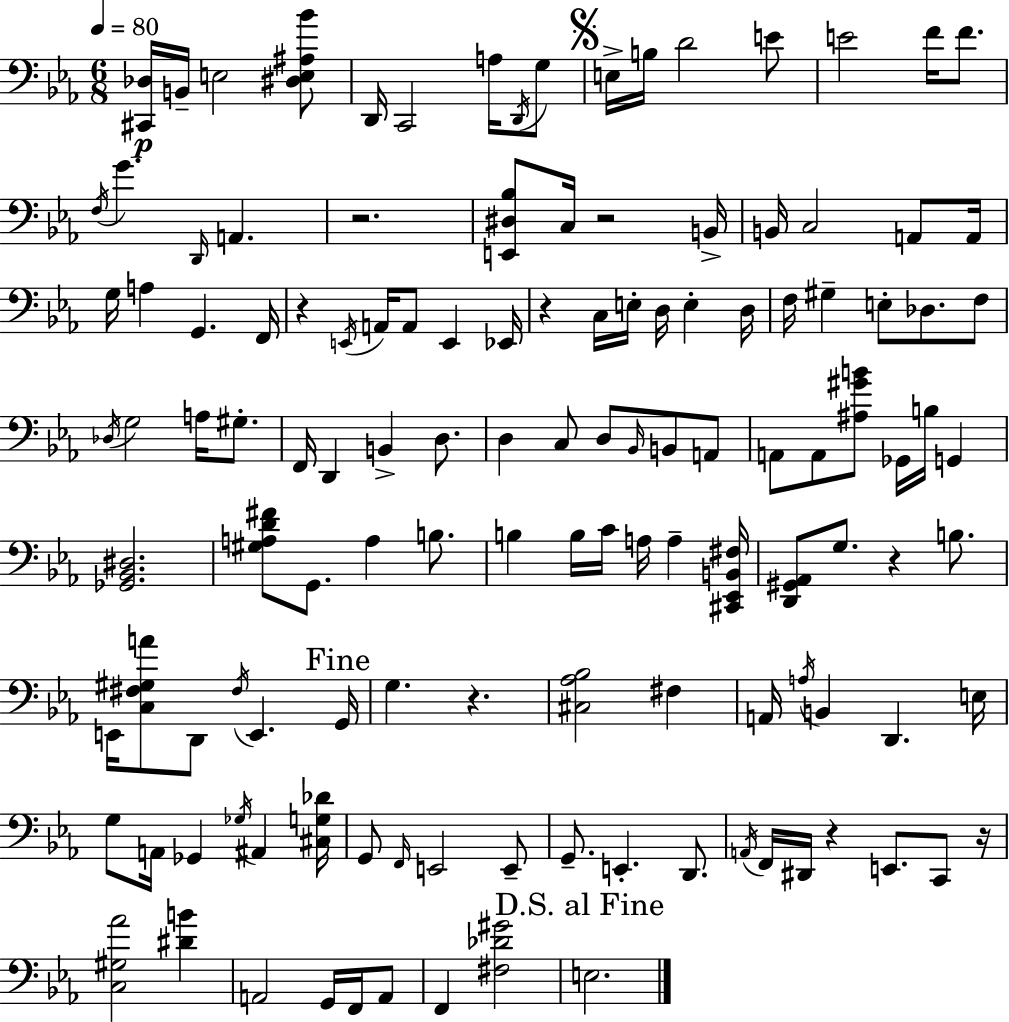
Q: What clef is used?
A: bass